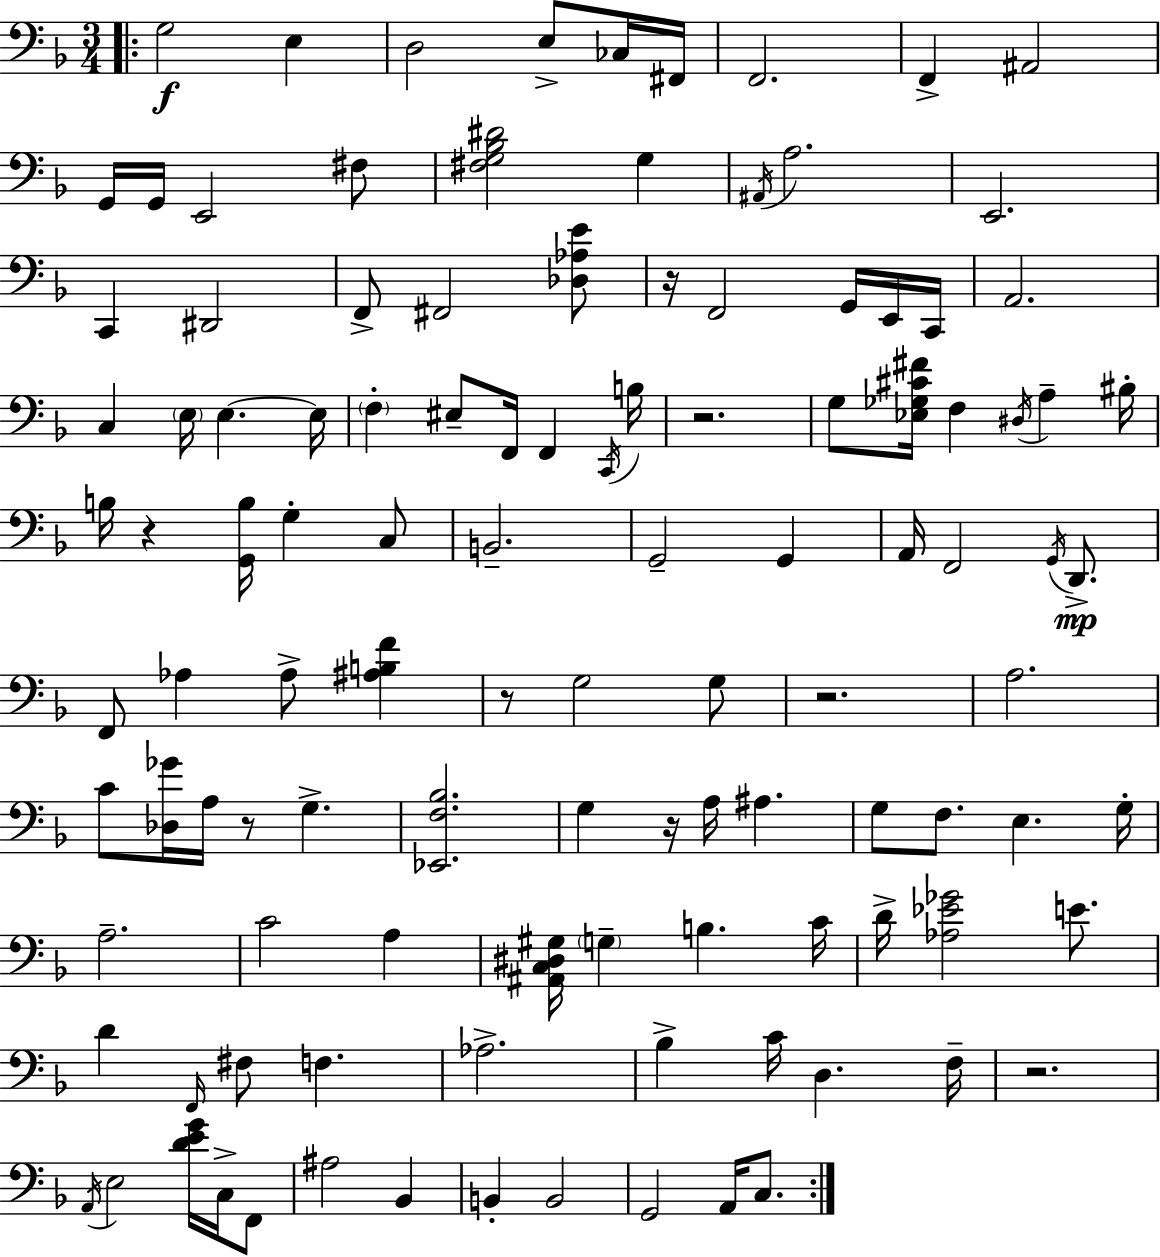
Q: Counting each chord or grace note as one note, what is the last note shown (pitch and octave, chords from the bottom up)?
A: C3